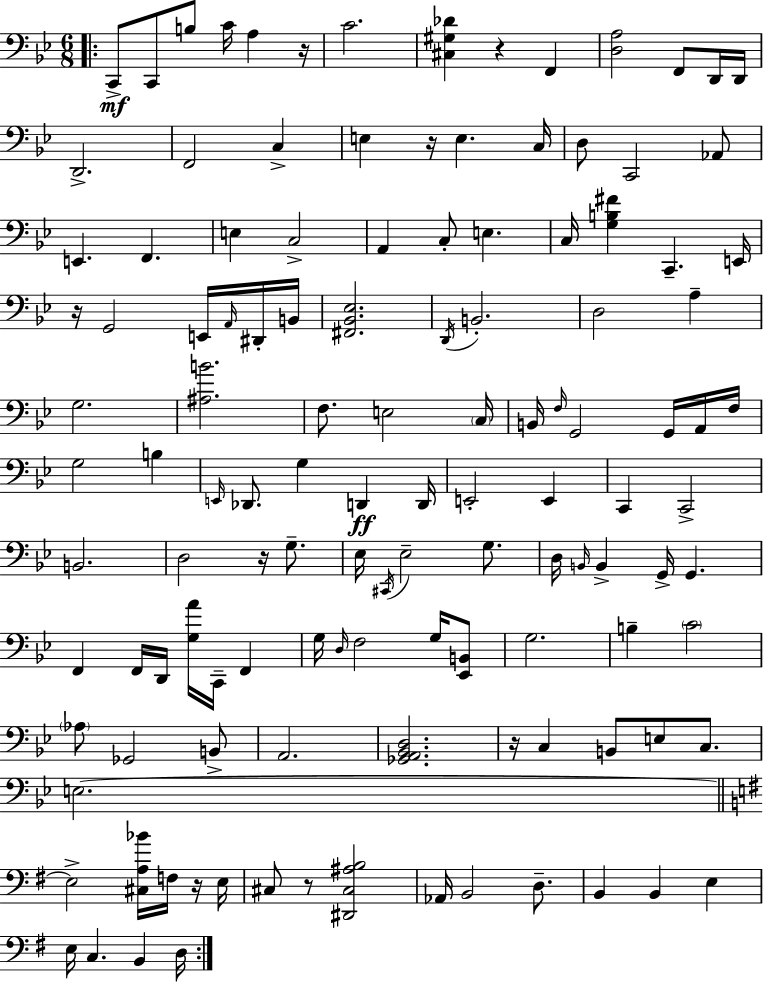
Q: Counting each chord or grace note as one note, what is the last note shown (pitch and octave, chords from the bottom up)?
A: D3